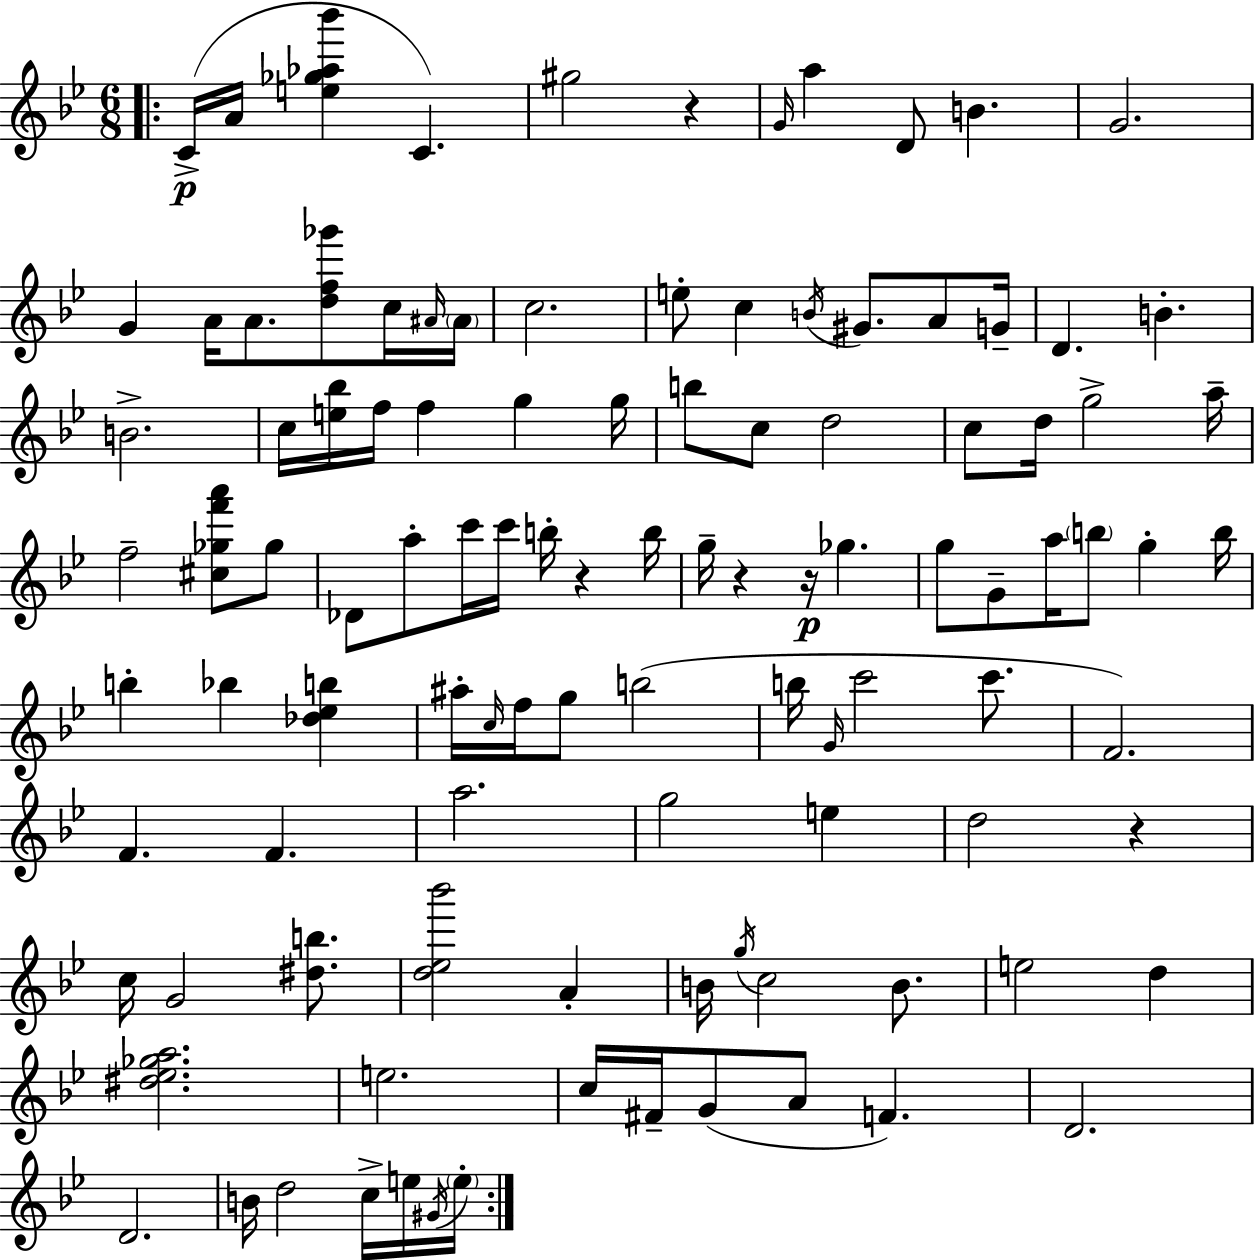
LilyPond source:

{
  \clef treble
  \numericTimeSignature
  \time 6/8
  \key g \minor
  \repeat volta 2 { \bar ".|:" c'16->(\p a'16 <e'' ges'' aes'' bes'''>4 c'4.) | gis''2 r4 | \grace { g'16 } a''4 d'8 b'4. | g'2. | \break g'4 a'16 a'8. <d'' f'' ges'''>8 c''16 \grace { ais'16 } \parenthesize ais'16 | c''2. | e''8-. c''4 \acciaccatura { b'16 } gis'8. a'8 g'16-- | d'4. b'4.-. | \break b'2.-> | c''16 <e'' bes''>16 f''16 f''4 g''4 g''16 | b''8 c''8 d''2 | c''8 d''16 g''2-> a''16-- | \break f''2-- <cis'' ges'' f''' a'''>8 ges''8 | des'8 a''8-. c'''16 c'''16 b''16-. r4 b''16 | g''16-- r4 r16\p ges''4. | g''8 g'8-- a''16 \parenthesize b''8 g''4-. b''16 | \break b''4-. bes''4 <des'' ees'' b''>4 | ais''16-. \grace { c''16 } f''16 g''8 b''2( | b''16 \grace { g'16 } c'''2 c'''8. | f'2.) | \break f'4. f'4. | a''2. | g''2 e''4 | d''2 r4 | \break c''16 g'2 <dis'' b''>8. | <d'' ees'' bes'''>2 a'4-. | b'16 \acciaccatura { g''16 } c''2 b'8. | e''2 d''4 | \break <dis'' ees'' ges'' a''>2. | e''2. | c''16 fis'16-- g'8( a'8 f'4.) | d'2. | \break d'2. | b'16 d''2 c''16-> e''16 \acciaccatura { gis'16 } \parenthesize e''16-. | }
}